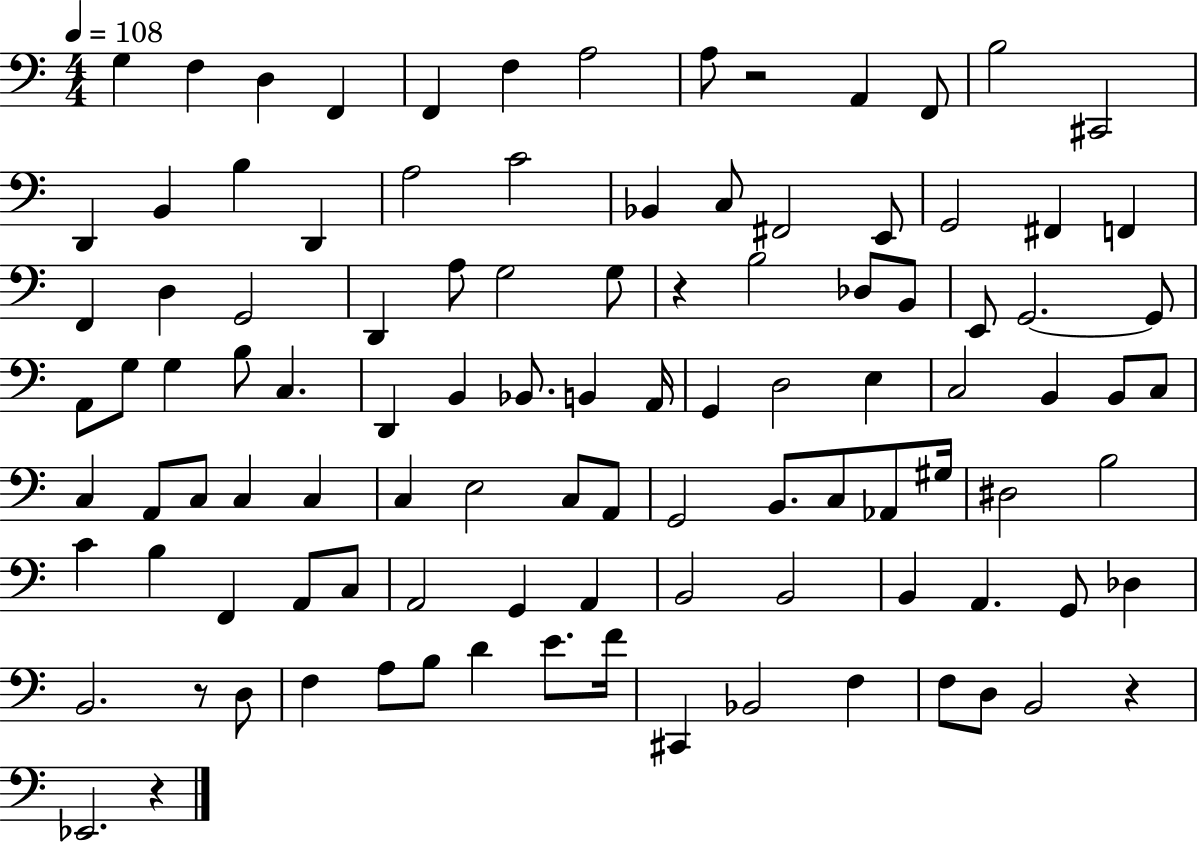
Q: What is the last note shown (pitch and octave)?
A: Eb2